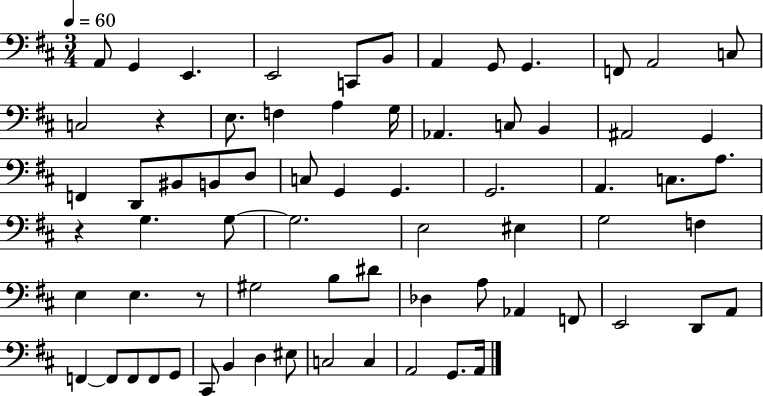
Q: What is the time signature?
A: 3/4